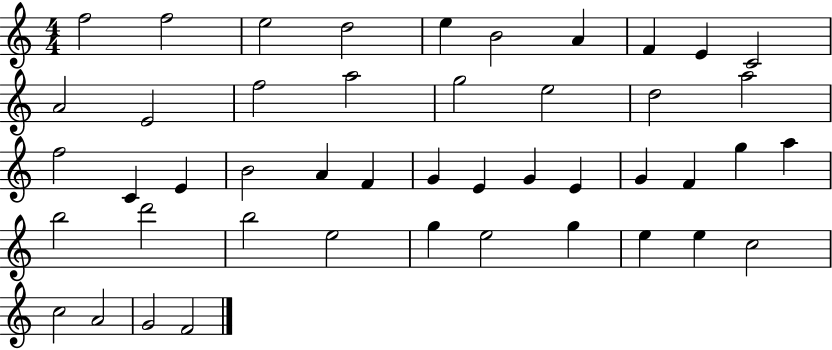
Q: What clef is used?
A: treble